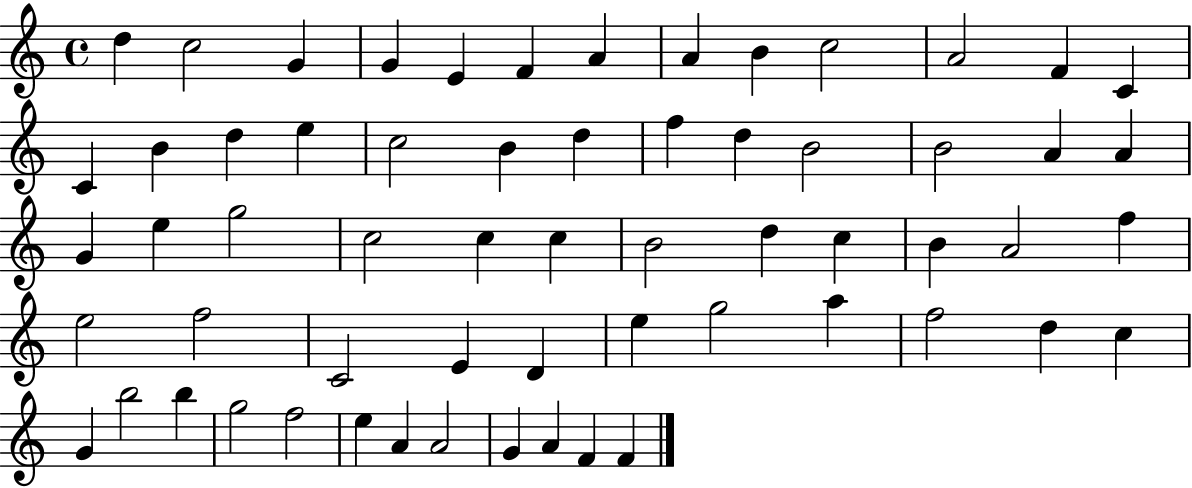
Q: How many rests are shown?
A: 0